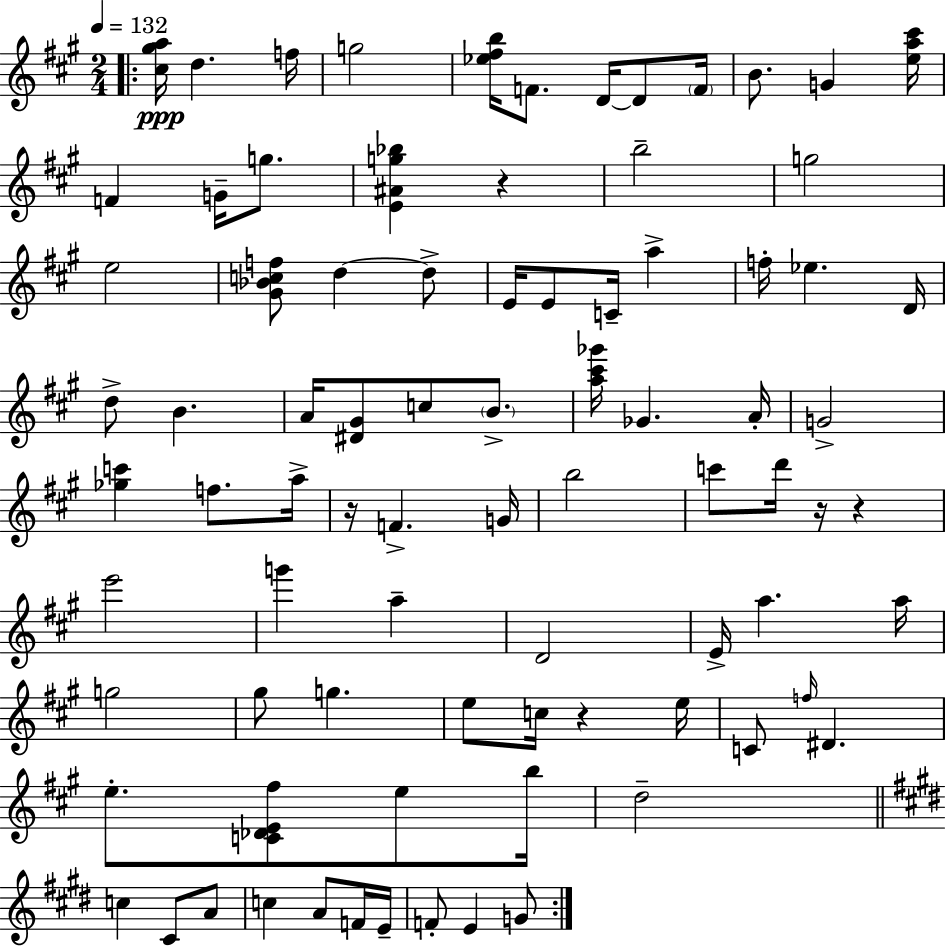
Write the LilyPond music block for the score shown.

{
  \clef treble
  \numericTimeSignature
  \time 2/4
  \key a \major
  \tempo 4 = 132
  \repeat volta 2 { \bar ".|:" <cis'' gis'' a''>16\ppp d''4. f''16 | g''2 | <ees'' fis'' b''>16 f'8. d'16~ d'8 \parenthesize f'16 | b'8. g'4 <e'' a'' cis'''>16 | \break f'4 g'16-- g''8. | <e' ais' g'' bes''>4 r4 | b''2-- | g''2 | \break e''2 | <gis' bes' c'' f''>8 d''4~ d''8-> | e'16 e'8 c'16-- a''4-> | f''16-. ees''4. d'16 | \break d''8-> b'4. | a'16 <dis' gis'>8 c''8 \parenthesize b'8.-> | <a'' cis''' ges'''>16 ges'4. a'16-. | g'2-> | \break <ges'' c'''>4 f''8. a''16-> | r16 f'4.-> g'16 | b''2 | c'''8 d'''16 r16 r4 | \break e'''2 | g'''4 a''4-- | d'2 | e'16-> a''4. a''16 | \break g''2 | gis''8 g''4. | e''8 c''16 r4 e''16 | c'8 \grace { f''16 } dis'4. | \break e''8.-. <c' des' e' fis''>8 e''8 b''16 | d''2-- | \bar "||" \break \key e \major c''4 cis'8 a'8 | c''4 a'8 f'16 e'16-- | f'8-. e'4 g'8 | }
}